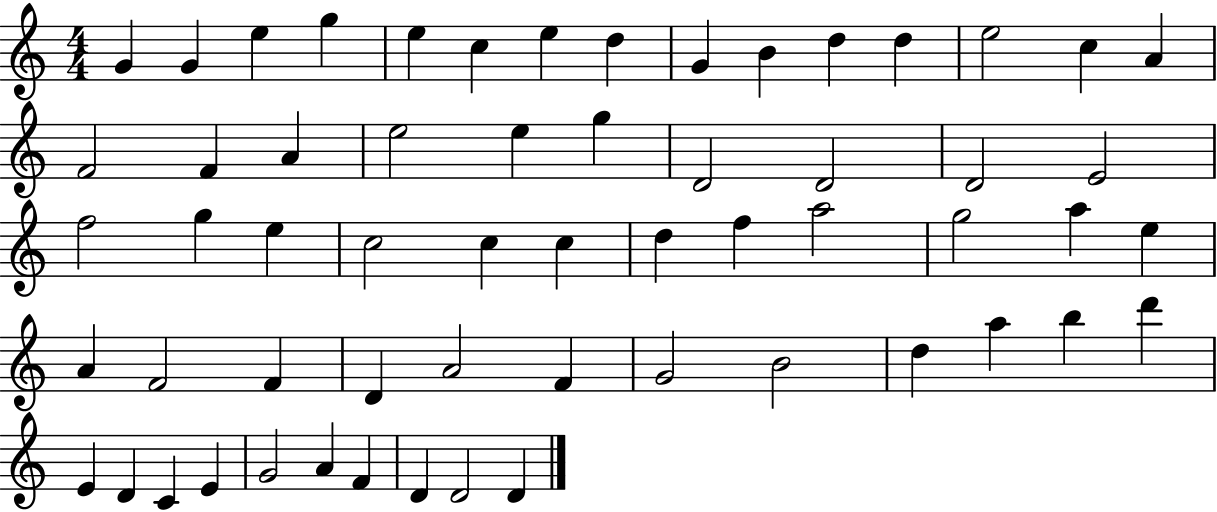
X:1
T:
M:4/4
L:1/8
K:C
G2 G2 e2 g2 | e2 c2 e2 d2 | G2 B2 d2 d2 | e4 c2 A2 |
F4 F2 A2 | e4 e2 g2 | D4 D4 | D4 E4 |
f4 g2 e2 | c4 c2 c2 | d2 f2 a4 | g4 a2 e2 |
A2 F4 F2 | D2 A4 F2 | G4 B4 | d2 a2 b2 d'2 |
E2 D2 C2 E2 | G4 A2 F2 | D2 D4 D2 |]